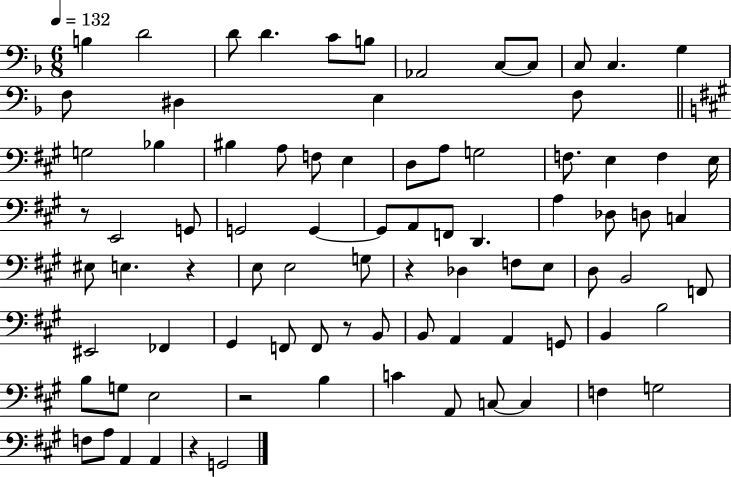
{
  \clef bass
  \numericTimeSignature
  \time 6/8
  \key f \major
  \tempo 4 = 132
  b4 d'2 | d'8 d'4. c'8 b8 | aes,2 c8~ c8 | c8 c4. g4 | \break f8 dis4 e4 f8 | \bar "||" \break \key a \major g2 bes4 | bis4 a8 f8 e4 | d8 a8 g2 | f8. e4 f4 e16 | \break r8 e,2 g,8 | g,2 g,4~ | g,8 a,8 f,8 d,4. | a4 des8 d8 c4 | \break eis8 e4. r4 | e8 e2 g8 | r4 des4 f8 e8 | d8 b,2 f,8 | \break eis,2 fes,4 | gis,4 f,8 f,8 r8 b,8 | b,8 a,4 a,4 g,8 | b,4 b2 | \break b8 g8 e2 | r2 b4 | c'4 a,8 c8~ c4 | f4 g2 | \break f8 a8 a,4 a,4 | r4 g,2 | \bar "|."
}